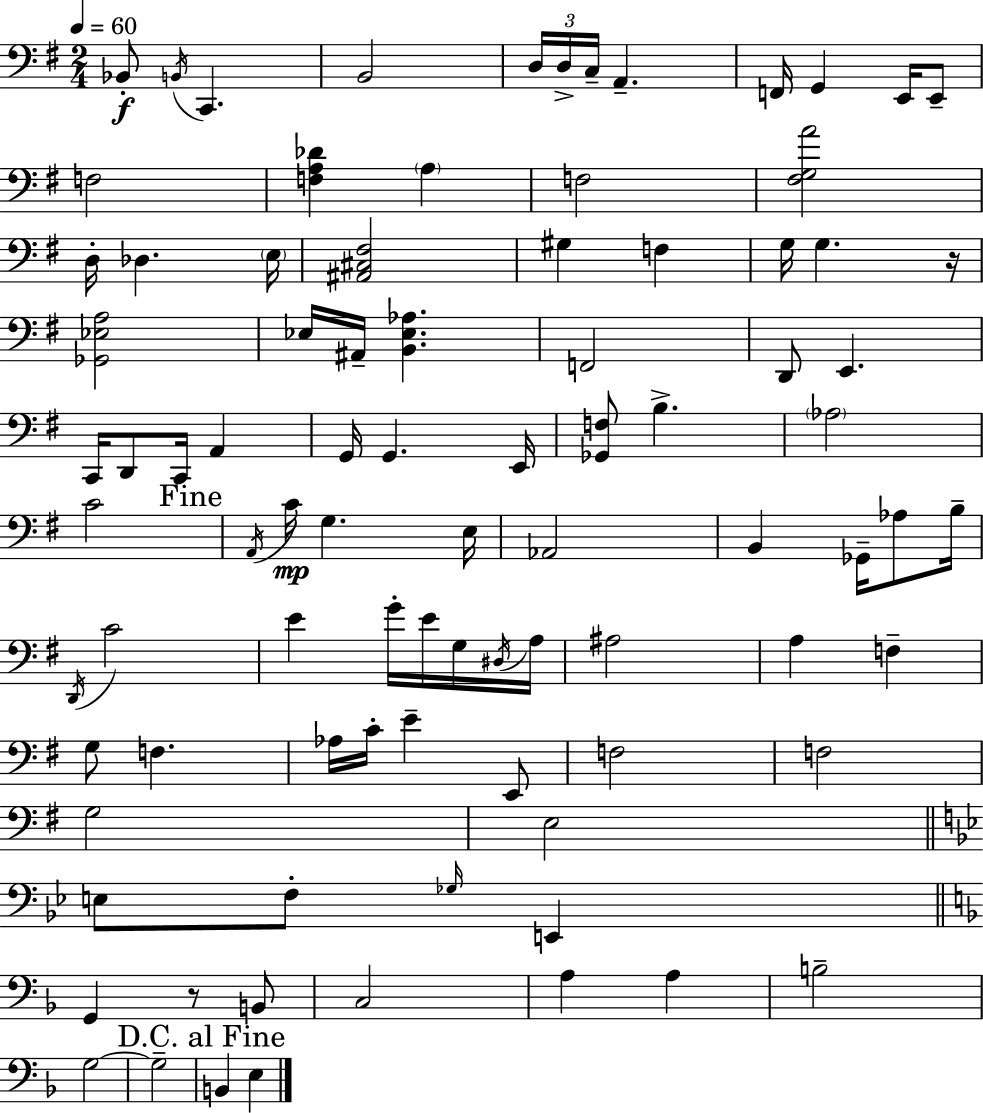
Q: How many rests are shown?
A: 2